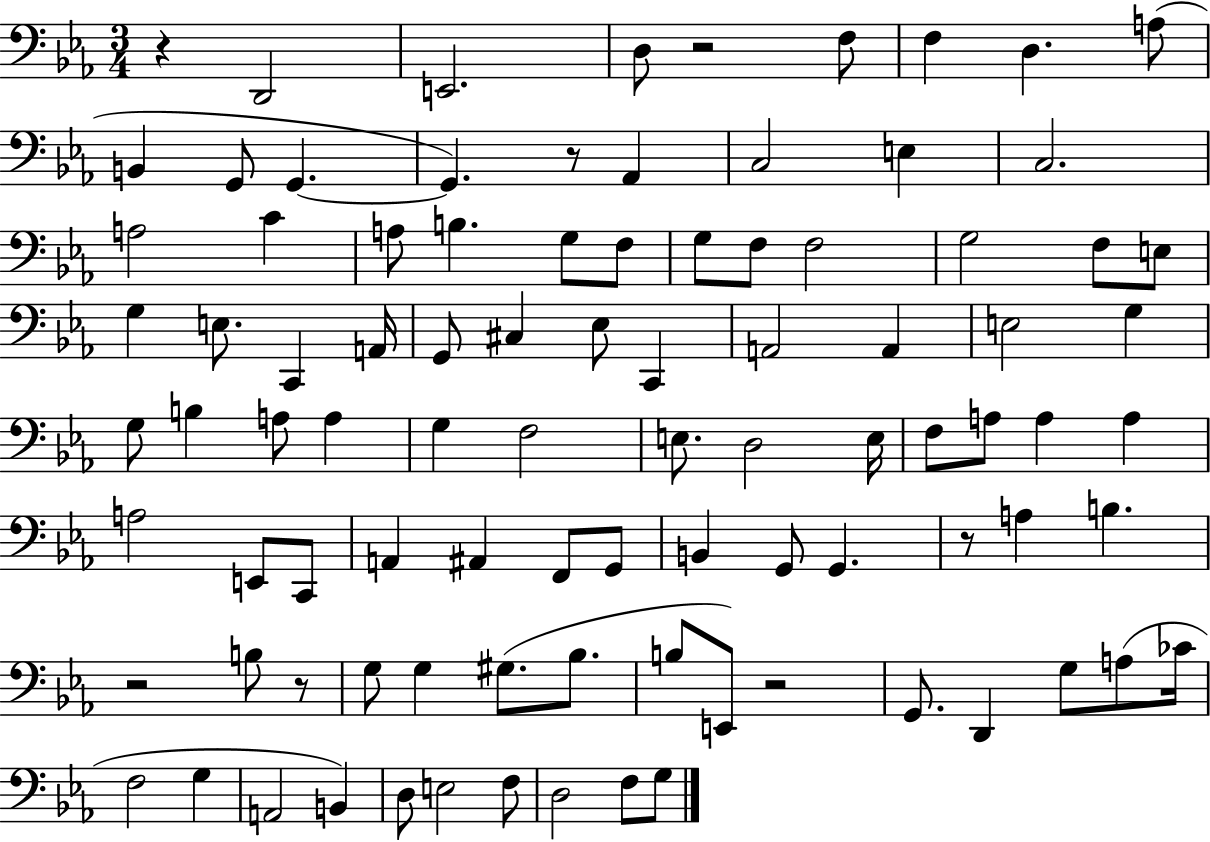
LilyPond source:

{
  \clef bass
  \numericTimeSignature
  \time 3/4
  \key ees \major
  r4 d,2 | e,2. | d8 r2 f8 | f4 d4. a8( | \break b,4 g,8 g,4.~ | g,4.) r8 aes,4 | c2 e4 | c2. | \break a2 c'4 | a8 b4. g8 f8 | g8 f8 f2 | g2 f8 e8 | \break g4 e8. c,4 a,16 | g,8 cis4 ees8 c,4 | a,2 a,4 | e2 g4 | \break g8 b4 a8 a4 | g4 f2 | e8. d2 e16 | f8 a8 a4 a4 | \break a2 e,8 c,8 | a,4 ais,4 f,8 g,8 | b,4 g,8 g,4. | r8 a4 b4. | \break r2 b8 r8 | g8 g4 gis8.( bes8. | b8 e,8) r2 | g,8. d,4 g8 a8( ces'16 | \break f2 g4 | a,2 b,4) | d8 e2 f8 | d2 f8 g8 | \break \bar "|."
}